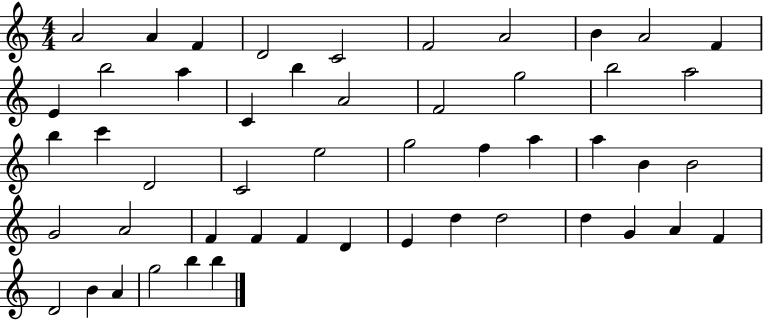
A4/h A4/q F4/q D4/h C4/h F4/h A4/h B4/q A4/h F4/q E4/q B5/h A5/q C4/q B5/q A4/h F4/h G5/h B5/h A5/h B5/q C6/q D4/h C4/h E5/h G5/h F5/q A5/q A5/q B4/q B4/h G4/h A4/h F4/q F4/q F4/q D4/q E4/q D5/q D5/h D5/q G4/q A4/q F4/q D4/h B4/q A4/q G5/h B5/q B5/q